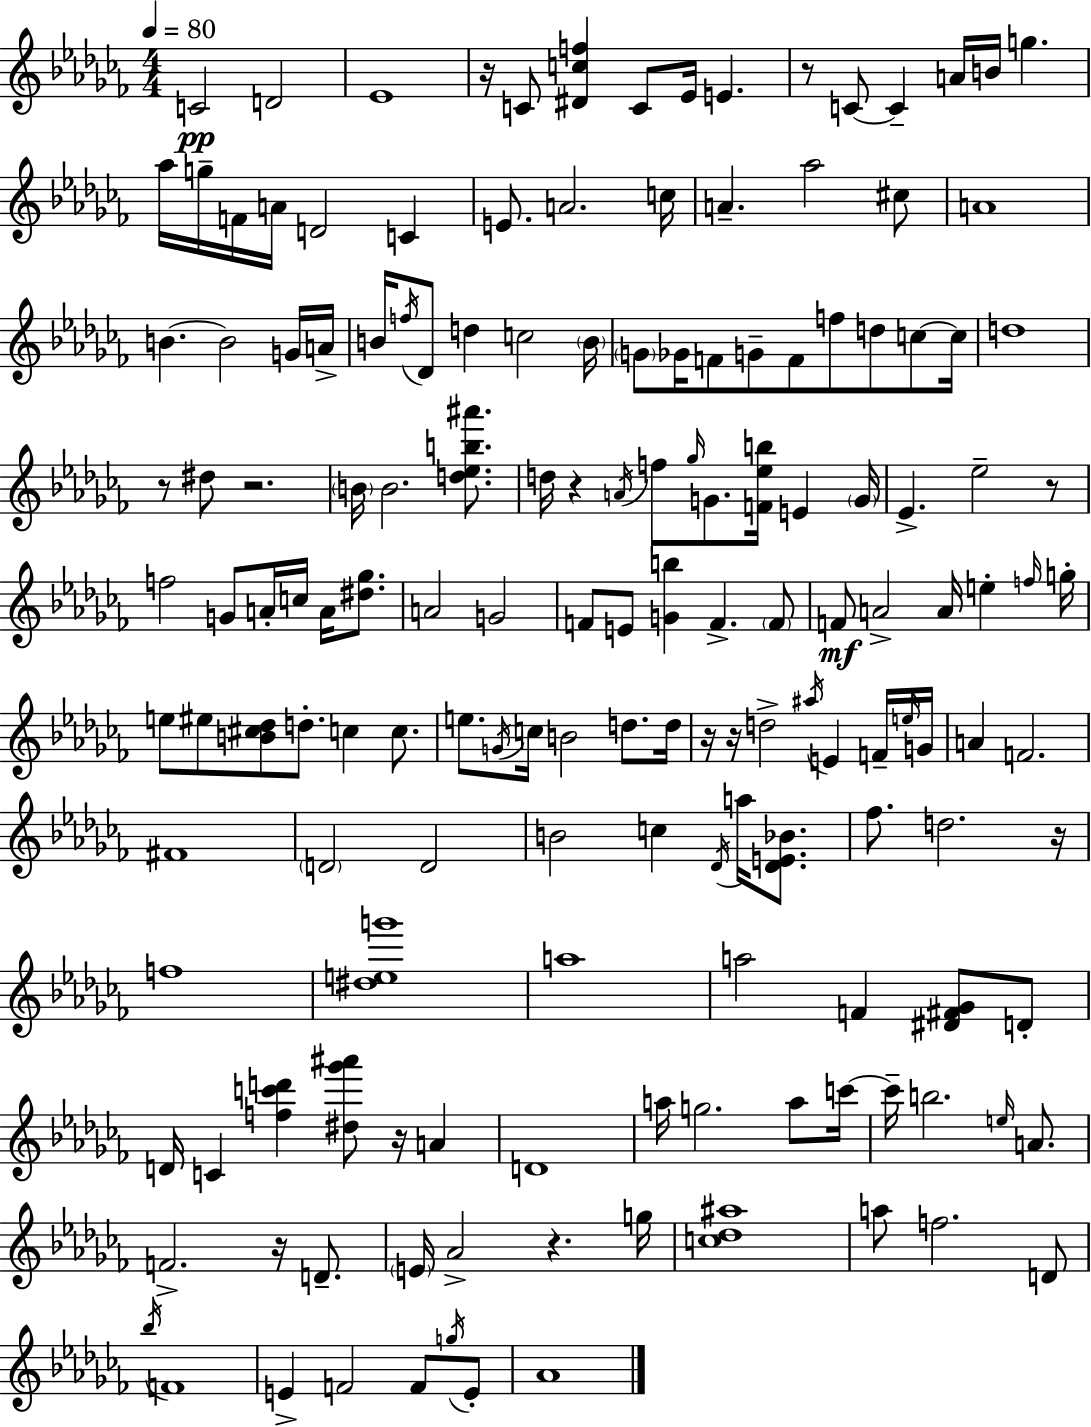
C4/h D4/h Eb4/w R/s C4/e [D#4,C5,F5]/q C4/e Eb4/s E4/q. R/e C4/e C4/q A4/s B4/s G5/q. Ab5/s G5/s F4/s A4/s D4/h C4/q E4/e. A4/h. C5/s A4/q. Ab5/h C#5/e A4/w B4/q. B4/h G4/s A4/s B4/s {F5/s} Db4/e D5/q C5/h B4/s G4/e Gb4/s F4/e G4/e F4/e F5/e D5/e C5/e C5/s D5/w R/e D#5/e R/h. B4/s B4/h. [D5,Eb5,B5,A#6]/e. D5/s R/q {A4/s} F5/e {Gb5/s} G4/e. [F4,Eb5,B5]/s E4/q G4/s Eb4/q. Eb5/h R/e F5/h G4/e A4/s C5/s A4/s [D#5,Gb5]/e. A4/h G4/h F4/e E4/e [G4,B5]/q F4/q. F4/e F4/e A4/h A4/s E5/q {F5/s} G5/s E5/e E#5/e [B4,C#5,Db5]/e D5/e. C5/q C5/e. E5/e. {G4/s} C5/s B4/h D5/e. D5/s R/s R/s D5/h {A#5/s} E4/q F4/s {E5/s} G4/s A4/q F4/h. F#4/w D4/h D4/h B4/h C5/q {Db4/s} A5/s [Db4,E4,Bb4]/e. Fb5/e. D5/h. R/s F5/w [D#5,E5,G6]/w A5/w A5/h F4/q [D#4,F#4,Gb4]/e D4/e D4/s C4/q [F5,C6,D6]/q [D#5,Gb6,A#6]/e R/s A4/q D4/w A5/s G5/h. A5/e C6/s C6/s B5/h. {E5/s} A4/e. F4/h. R/s D4/e. E4/s Ab4/h R/q. G5/s [C5,Db5,A#5]/w A5/e F5/h. D4/e {Bb5/s} F4/w E4/q F4/h F4/e {G5/s} E4/e Ab4/w